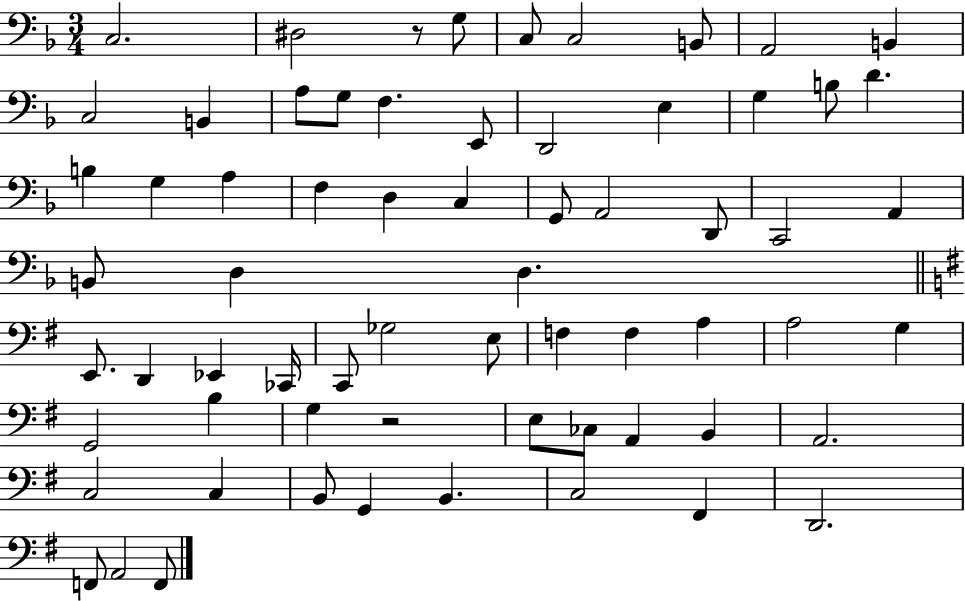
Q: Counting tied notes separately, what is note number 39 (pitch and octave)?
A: Gb3